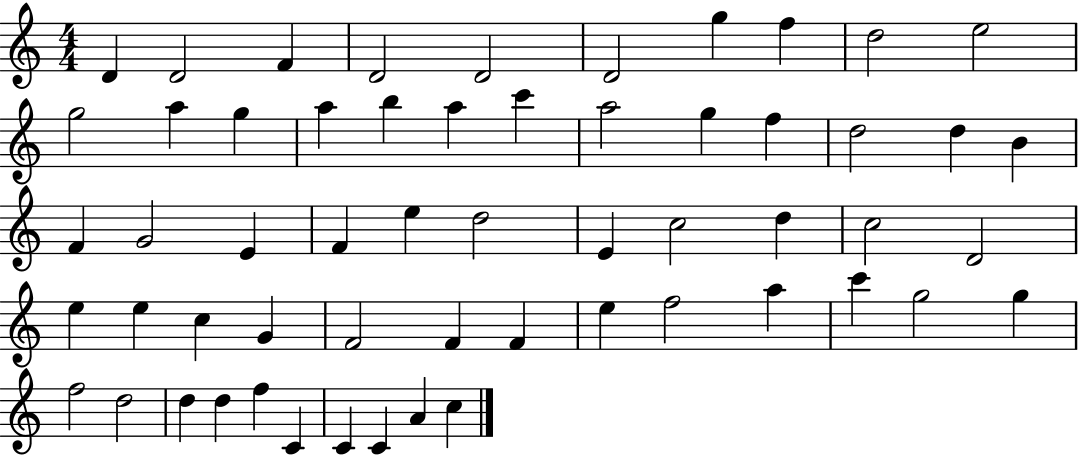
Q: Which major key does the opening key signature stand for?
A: C major